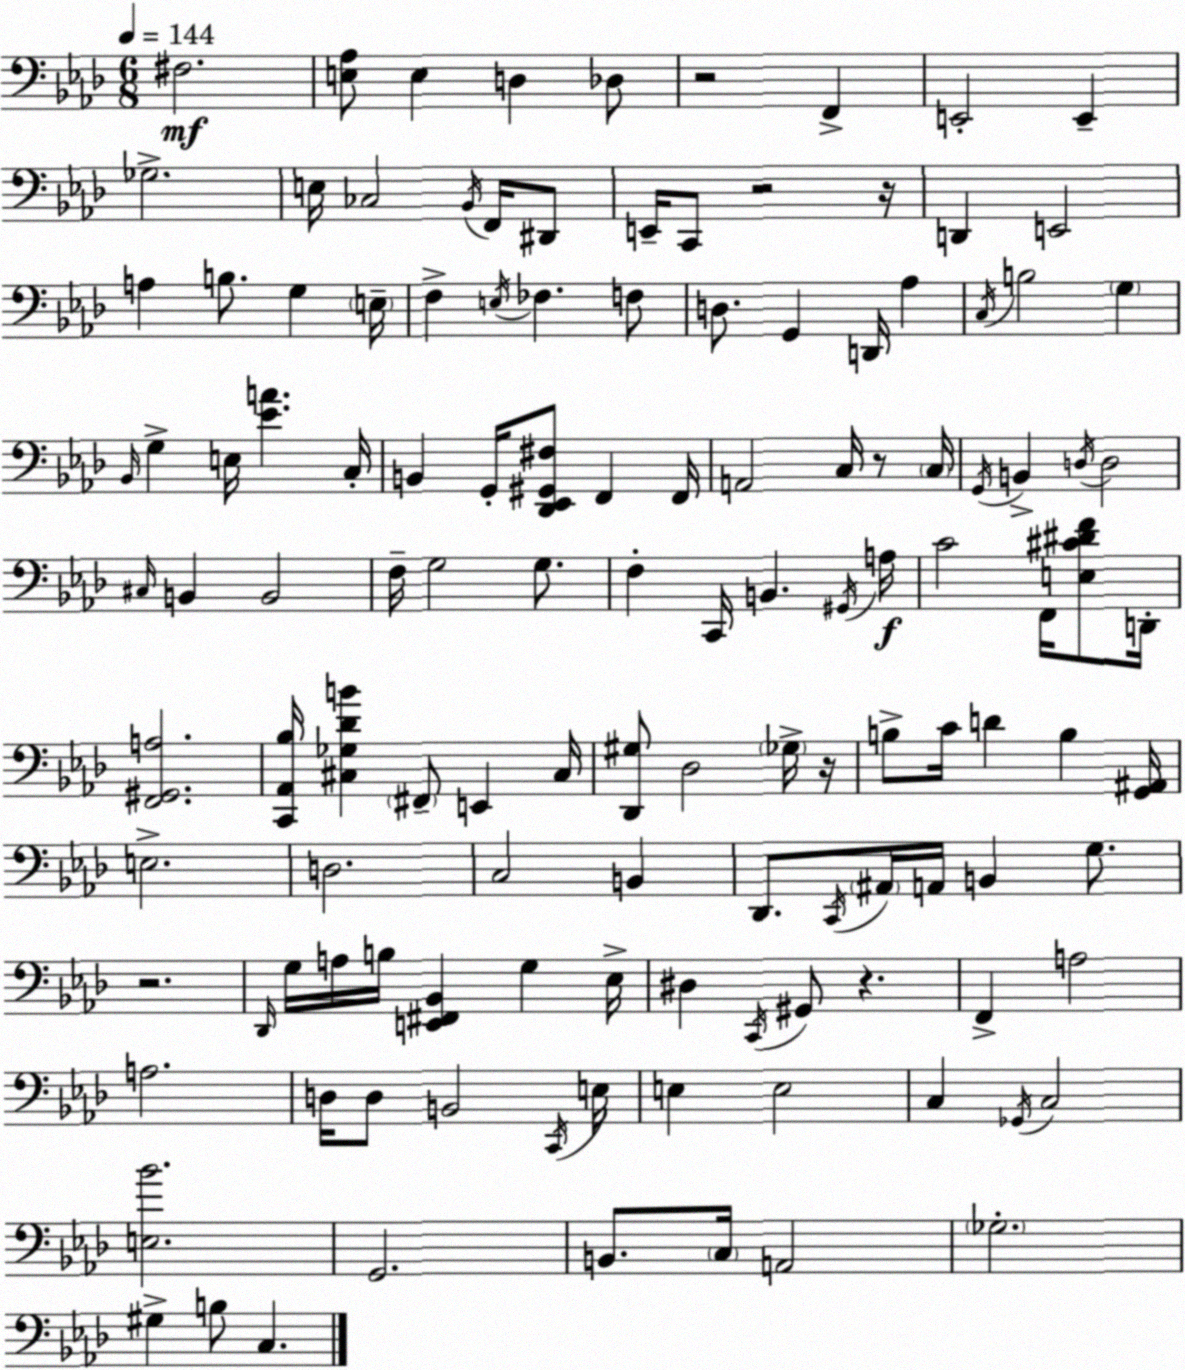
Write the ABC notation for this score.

X:1
T:
M:6/8
L:1/8
Q:1/4=144
K:Fm clef=bass
!mf!^F,6 | [=E,A,] =E,2 =D,2 _D, | z4 !accent!F,,2 | .=E,,4 !tenuto!=E,,2 |
!accent!_G,6 | =E,/2 _C,4 {/B,,/2} F,,/2 ^D,, | !tenuto!=E,,/2 C,, z4 z/2 | =D,,2 =E,,4 |
=A,2 =B,3/2 G,2 !tenuto!=E,/2 | !accent!F,2 {/=E,/2} _F,3 =F, | =D,3/2 G,,2 =D,,/2 A,2 | {/C,/2} =B,4 G,2 |
{B,,/2} !accent!G,2 =E,/2 [_E=A]3 .C,/2 | =B,,2 .G,,/2 [D,,E,,^G,,^F,] =F,,2 =F,,/2 | =A,,4 C,/2 z C,/2 | {/G,,/2} !accent!=B,,2 {/=D,/2} =D,4 |
{^C,/2} =B,,2 =B,,4 | !tenuto!F,/2 G,4 G,3/2 | .F,2 C,,/2 =B,,3 {/^G,,/2} !f!=A,/2 | C4 F,,/2 [=E,^C^DF] .=D,,/2 |
[F,,^G,,=A,]6 | [C,,A,,B,]/2 [^C,_G,D=B]2 !tenuto!^F,, =E,,2 ^C,/2 | [D,,^G,] D,4 !accent!_G,/2 z/2 | !accent!=B, C/2 =D2 =B,2 [G,,^A,,]/2 |
!accent!=E,6 | =D,6 | C,4 =B,,2 | D,,3/2 {/C,,/2} ^A,,/2 =A,,/2 =B,,2 G,3/2 |
z6 | {D,,/2} G,/2 =A,/2 =B,/2 [=E,,^F,,_B,,]2 G,2 !accent!_E,/2 | ^D,2 {/C,,/2} ^G,, z3 | !accent!F,,2 =A,4 |
=A,6 | =D,/2 =D, =B,,4 {/C,,/2} =E,/2 | =E,2 =E,4 | C,2 {/_G,,/2} C,4 |
[=E,B]6 | G,,6 | =B,,3/2 C,/2 =A,,4 | ._G,6 |
!accent!^G,2 =B, C,3 |]